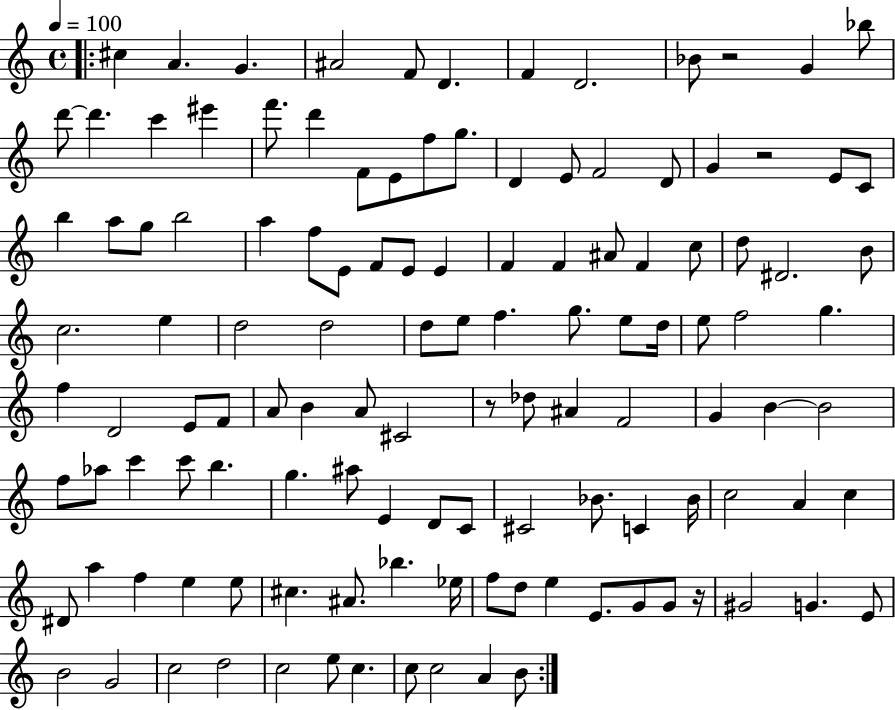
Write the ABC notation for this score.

X:1
T:
M:C
L:1/8
Q:1/4=100
K:C
|: ^c2 A3 G3 | ^A4 F D3 | F2 D6 | _B z4 G2 _b |
d'- d'3 c'2 ^e'2 | f'3/2 d'2 F E f g3/2 | D2 E F4 D | G2 z4 E C |
b2 a g b4 | a2 f E F E E2 | F2 F2 ^A F2 c | d ^D6 B |
c6 e2 | d4 d4 | d e f3 g3/2 e d/2 | e f4 g3 |
f2 D4 E F | A B2 A ^C4 | z _d ^A2 F4 | G2 B2- B4 |
f _a c'2 c' b3 | g3 ^a E2 D C | ^C4 _B3/2 =C2 _B/2 | c4 A2 c2 |
^D a2 f2 e2 e | ^c3 ^A3/2 _b3 _e/2 | f d e2 E3/2 G G z/2 | ^G4 =G3 E |
B4 G4 | c4 d4 | c4 e c3 | c c4 A2 B :|